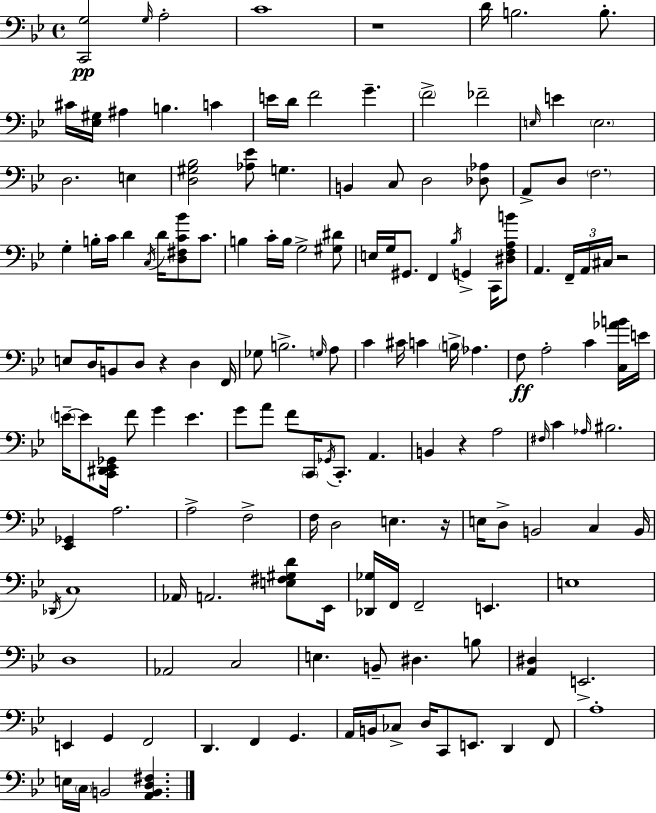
X:1
T:
M:C
L:1/8
K:Gm clef=bass
!pp![C,,G,]4 {G,/2} .A,4 | C8 | z8 | D/2 =B,6 .=B,3/2 |
^C/2 [E,^G,]/2 ^A,2 =B,3 =C2 | =E/2 D/2 F4 !tenuto!G3 | !accent!F4 !tenuto!_F4 | {=E,/2} =E2 =E,6 |
D,6 =E,2 | [D,^G,B,]4 [_A,E] =G,3 | =B,,2 C, D,4 [_D,_A,] | !accent!A,, D, F,6 |
.G,2 .=B,/2 C/2 D2 {/C,/2} D/2 [D,^F,C_B] C3/2 | =B,2 .C/2 =B,/2 !accent!G,4 [^G,^D] | =E,/2 G,/2 ^G,,3/2 F,,2 {/B,/2} !accent!=G,,2 C,,/2 [^D,F,A,=B] | A,,3 (3!tenuto!F,,/2 A,,/2 ^C,/2 z4 |
=E, D,/2 =B,, D, z2 D,2 F,,/2 | _G, !accent!=B,6 {=G,/2} A, | C2 ^C/2 =C2 !accent!=B,/2 _A,3 | !ff!F, .A,4 C2 [C,_A=B]/2 =E/2 |
!tenuto!=E/2- =E [C,,^D,,_E,,_G,,]/2 F =G2 =E3 | G A F C,,/2 {/_G,,/2} .C,,3/2 A,,3 | =B,,2 z2 A,4 | {^F,/2} C2 {_A,/2} ^B,6 |
[E,,_G,,]2 A,6 | !accent!A,4 !accent!F,4 | F,/2 D,4 =E,3 z/2 | =E,/2 !accent!D, =B,,4 C,2 =B,,/2 |
{/_D,,/2} C,8 | _A,,/2 =A,,6 [=E,^F,^G,D] _E,,/2 | [_D,,_G,]/2 F,,/2 !tenuto!F,,4 =E,,3 | =E,8 |
D,8 | _A,,4 C,4 | =E,3 !tenuto!=B,, ^D,3 =B, | [A,,^D,]2 !accent!=E,,6 |
=E,,2 G,,2 F,,4 | D,,3 F,,2 G,,3 | A,,/2 =B,,/2 !accent!_C, D,/2 =C,, =E,,3/2 D,,2 F,, | .A,8 |
=E,/2 C,/2 =B,,4 [A,,=B,,D,^F,]3 |]